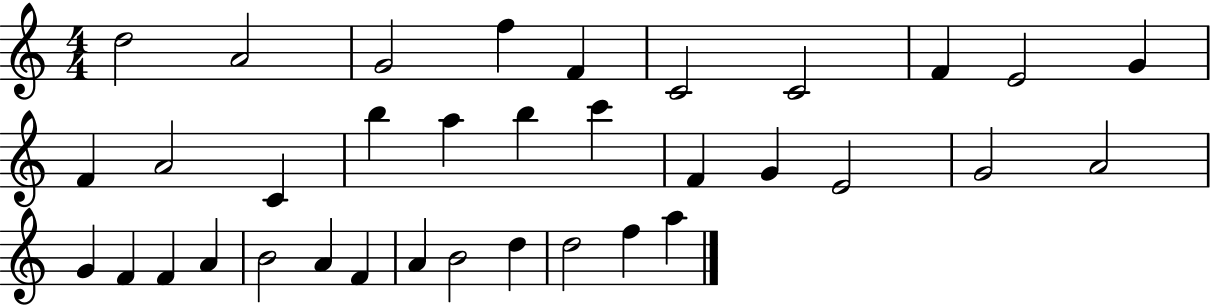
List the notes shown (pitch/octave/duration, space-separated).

D5/h A4/h G4/h F5/q F4/q C4/h C4/h F4/q E4/h G4/q F4/q A4/h C4/q B5/q A5/q B5/q C6/q F4/q G4/q E4/h G4/h A4/h G4/q F4/q F4/q A4/q B4/h A4/q F4/q A4/q B4/h D5/q D5/h F5/q A5/q